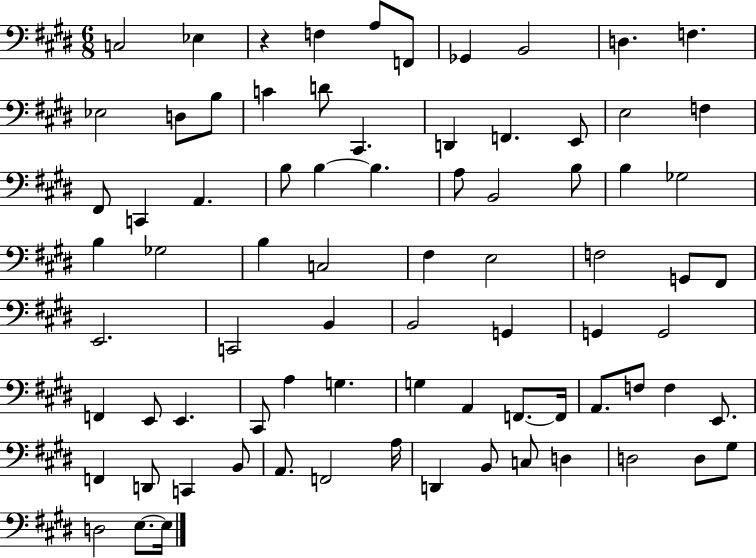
{
  \clef bass
  \numericTimeSignature
  \time 6/8
  \key e \major
  c2 ees4 | r4 f4 a8 f,8 | ges,4 b,2 | d4. f4. | \break ees2 d8 b8 | c'4 d'8 cis,4. | d,4 f,4. e,8 | e2 f4 | \break fis,8 c,4 a,4. | b8 b4~ b4. | a8 b,2 b8 | b4 ges2 | \break b4 ges2 | b4 c2 | fis4 e2 | f2 g,8 fis,8 | \break e,2. | c,2 b,4 | b,2 g,4 | g,4 g,2 | \break f,4 e,8 e,4. | cis,8 a4 g4. | g4 a,4 f,8.~ f,16 | a,8. f8 f4 e,8. | \break f,4 d,8 c,4 b,8 | a,8. f,2 a16 | d,4 b,8 c8 d4 | d2 d8 gis8 | \break d2 e8.~ e16 | \bar "|."
}